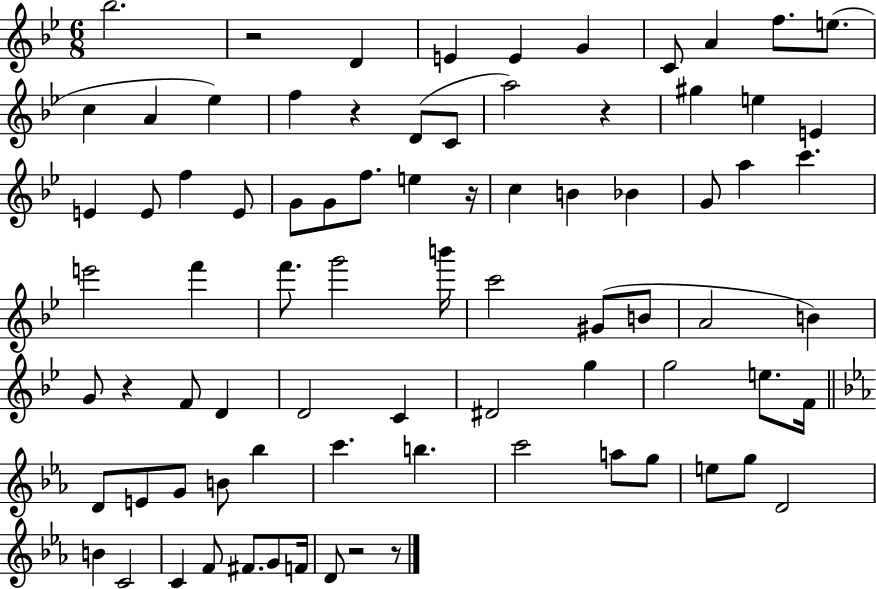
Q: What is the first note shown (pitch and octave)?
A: Bb5